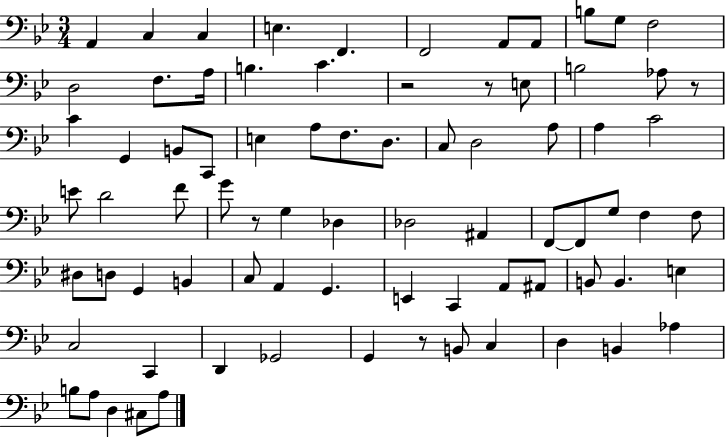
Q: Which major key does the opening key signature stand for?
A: Bb major